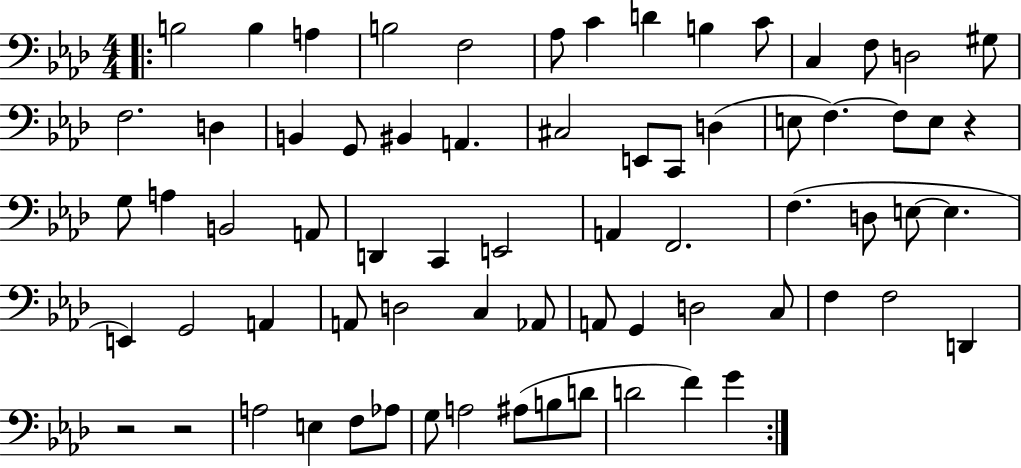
X:1
T:
M:4/4
L:1/8
K:Ab clef=bass
|: =B,4 =B,2 =A,2 | =B,4 F,4 | A, C2 =D2 =B,2 C | C,2 F, =D,4 ^G, |
F,6 =D,2 | =B,,2 G,, ^B,,2 =A,,3 | ^C,4 =E,, =C,, (=D,2 | =E, F,3-) F, =E, z2 |
G, =A,2 =B,,4 =A,, | =D,,2 C,,2 =E,,4 | =A,,2 F,,6 | (F,3 =D, =E,- =E,3 |
=E,,2) G,,4 =A,,2 | =A,, =D,4 C,2 _A,, | =A,, G,,2 =D,4 C, | F,2 F,4 =D,,2 |
z4 z4 | =A,4 =E,2 F, _A, | G, =A,4 (^A, =B, =D | =D4 F2) G2 :|